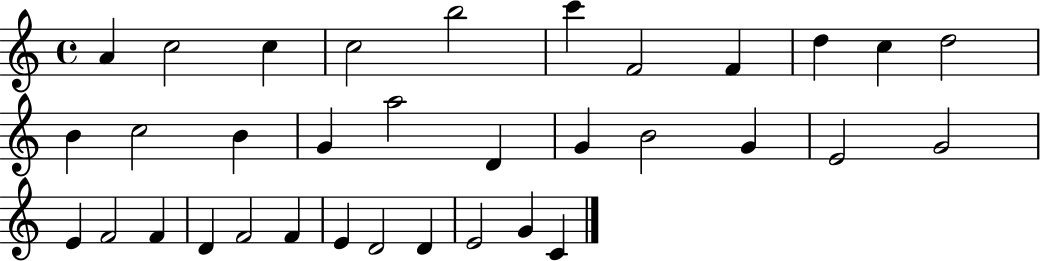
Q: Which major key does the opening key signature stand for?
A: C major